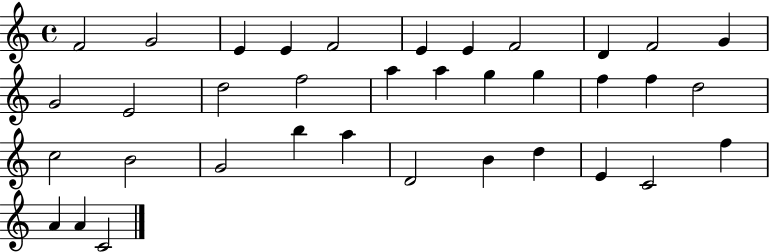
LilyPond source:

{
  \clef treble
  \time 4/4
  \defaultTimeSignature
  \key c \major
  f'2 g'2 | e'4 e'4 f'2 | e'4 e'4 f'2 | d'4 f'2 g'4 | \break g'2 e'2 | d''2 f''2 | a''4 a''4 g''4 g''4 | f''4 f''4 d''2 | \break c''2 b'2 | g'2 b''4 a''4 | d'2 b'4 d''4 | e'4 c'2 f''4 | \break a'4 a'4 c'2 | \bar "|."
}